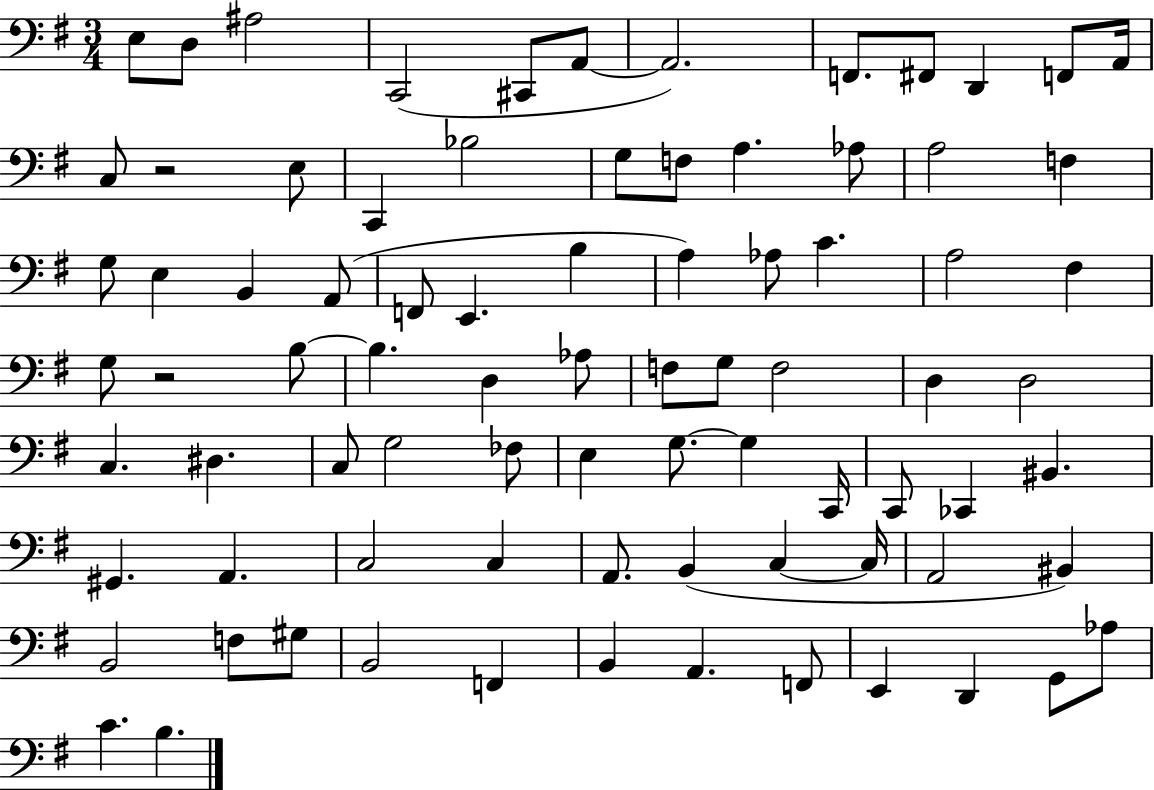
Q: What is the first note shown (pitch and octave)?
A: E3